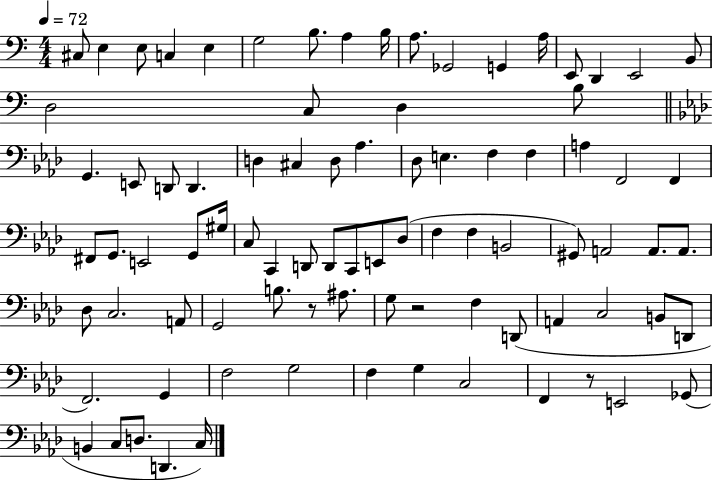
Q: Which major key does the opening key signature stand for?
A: C major